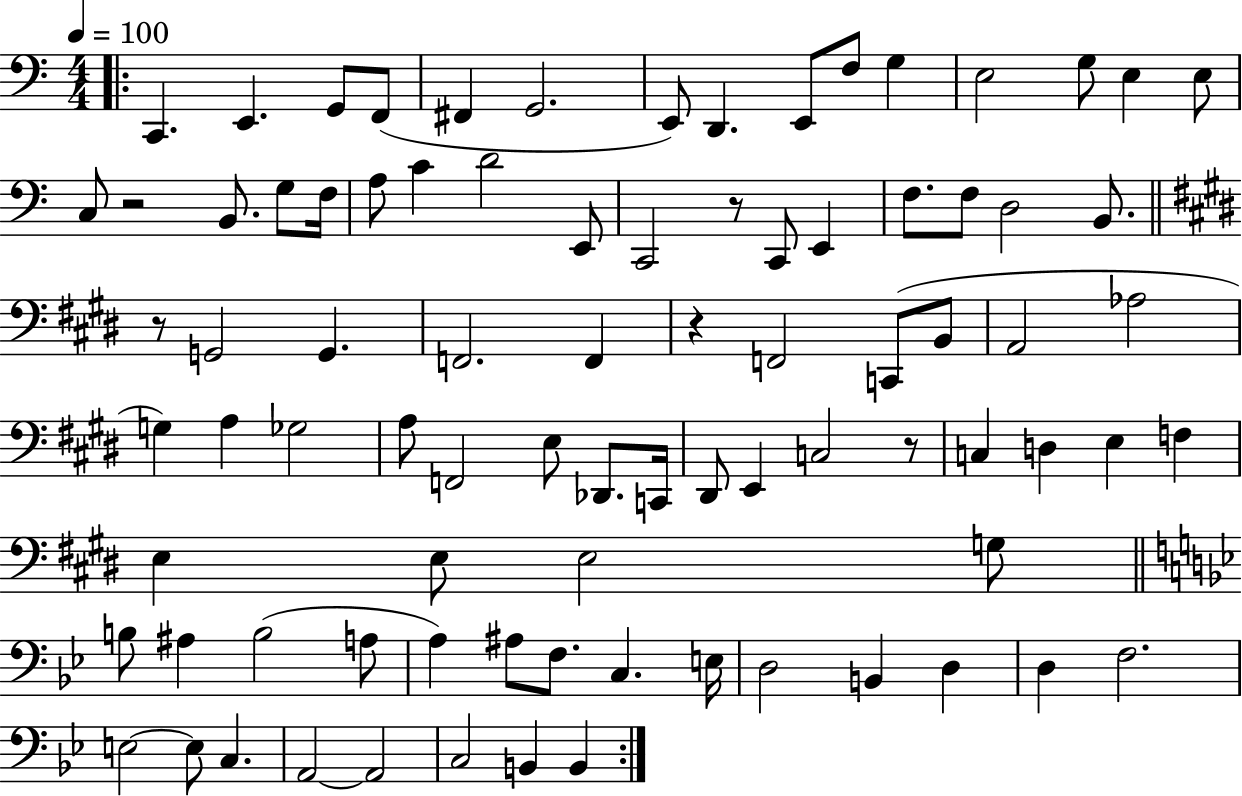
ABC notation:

X:1
T:
M:4/4
L:1/8
Q:1/4=100
K:C clef=bass
|: C,,3 E,,3 G,, (F,, | ^F,,2 G,,6 | E,,) D,,3 E,, F, G,2 | E,4 G, E,2 E, |
C, z4 B,,3/2 G, F,/2 | A, C2 D4 E,, | C,,4 z C,, E,,2 | F,3/2 F, D,4 B,,3/2 ||
K:E clef=bass
z =G,,4 =G,,3 | =F,,6 =F,,2 | z2 =F,,4 (=C,, B,, | A,,4 _A,4 |
=G,2) A,2 _G,4 | A, =F,,4 E, _D,,3/2 =C,,/2 | D,, E,,2 =C,4 z | =C,2 =D,2 E,2 =F,2 |
E,2 E, E,4 =G, ||
K:Bb clef=bass
=B, ^A,2 (=B,4 =A, | A,2) ^A, F,3/2 C,3 =E,/2 | D,4 =B,,2 D,2 | D,2 F,6 |
=E,4- =E, C,3 | A,,4- A,,4 | C,4 =B,,2 =B,,2 :|